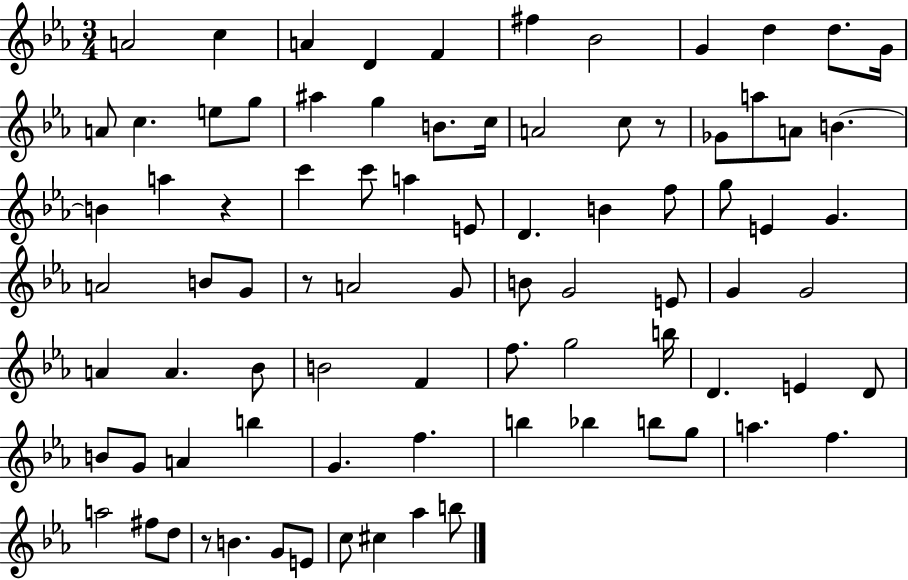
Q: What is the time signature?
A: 3/4